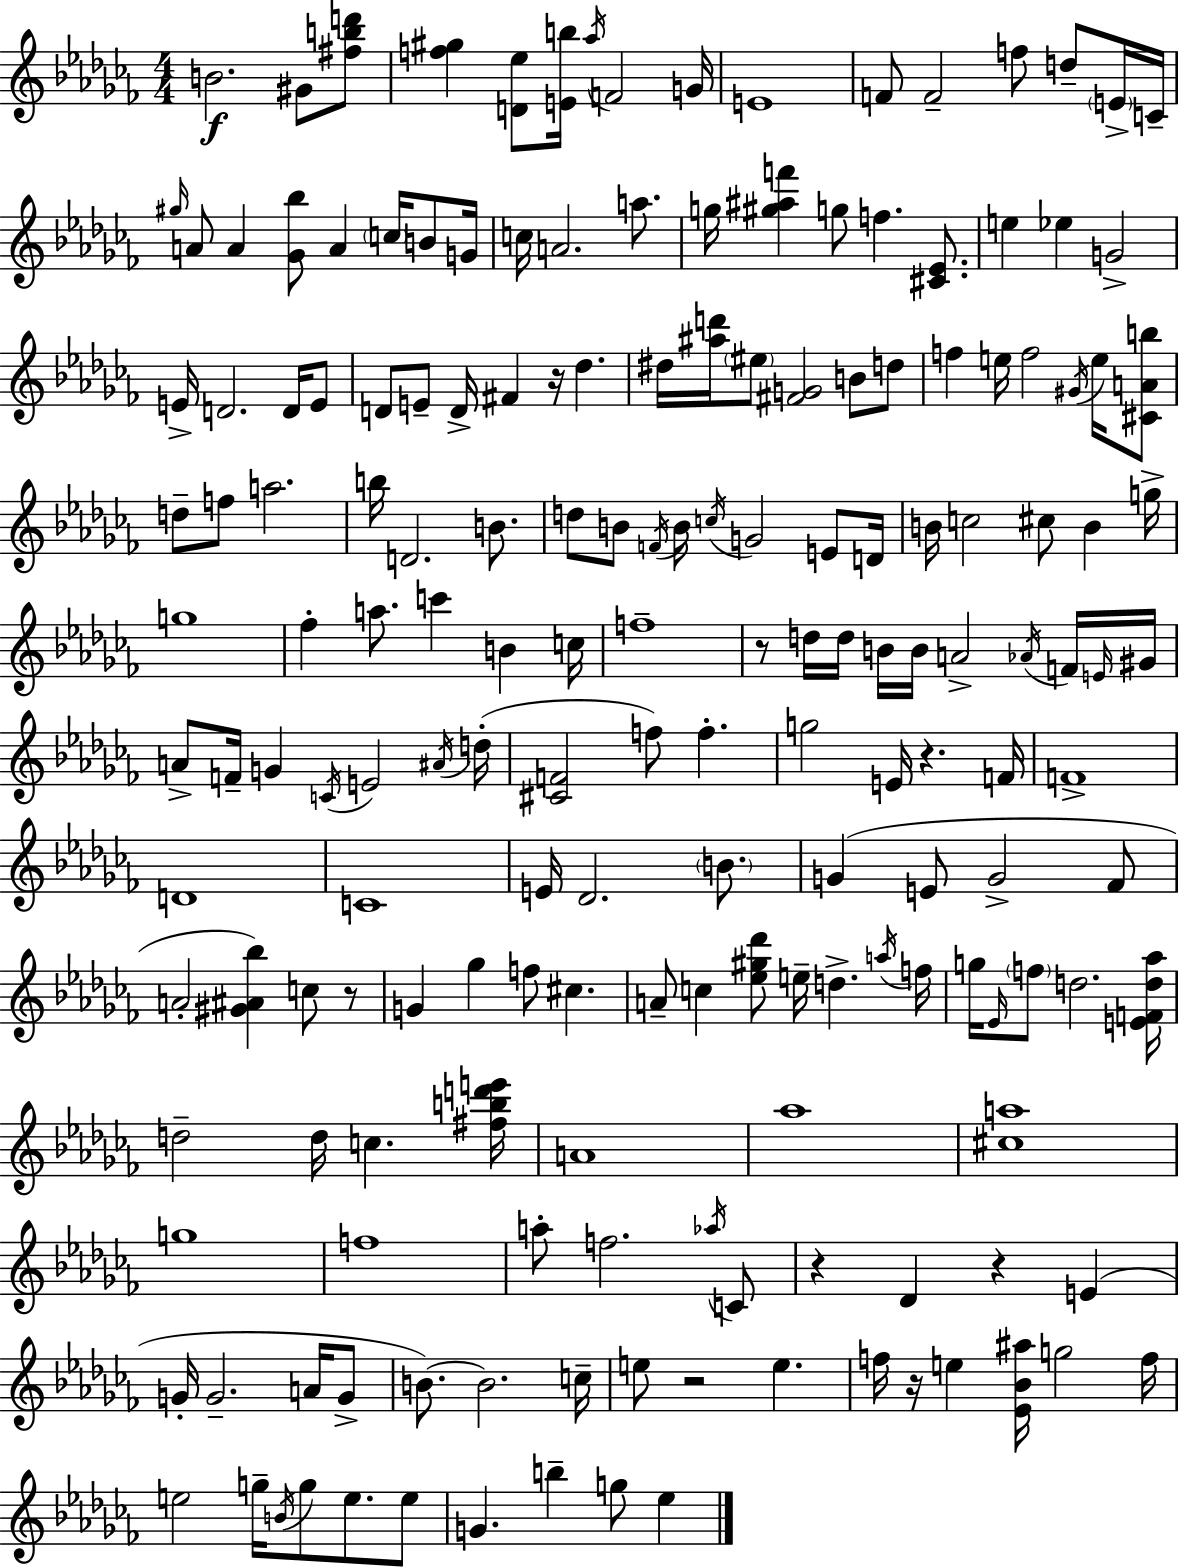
X:1
T:
M:4/4
L:1/8
K:Abm
!f!=B6 ^G [^f=b=d'] | [=f^g]2 [=De] [=E=b]/2 {/a/2} =F4 =G/2 | =E8 | =F !tenuto!=F4 =f !tenuto!=d !accent!=E/2 !tenuto!=C/2 |
{^g/2} =A =A2 [_Gb] =A2 =c/2 =B =G/2 | =c/2 =A6 =a3/2 | =g/2 [^g^a=f']2 =g =f3 [^CE]3/2 | =e2 _e2 !accent!=G4 |
!accent!=E/2 =D6 =D/2 =E | =D !tenuto!=E !accent!=D/2 ^F2 z/2 _d3 | ^d/2 [^a=d']/2 ^e [^F=G]4 =B =d | =f2 =e/2 =f4 {/^G/2} =e/2 [^C=A=b] |
!tenuto!=d =f =a6 | =b/2 =D6 =B3/2 | =d =B {/=F/2} =B/2 {/=c/2} =G4 =E =D/2 | =B/2 =c4 ^c =B2 !accent!=g/2 |
=g8 | .f2 =a3/2 =c'2 =B2 =c/2 | !tenuto!=f8 | z =d/2 =d/2 =B/2 =B/2 !accent!=A4 {/_A/2} =F/2 {=E/2} ^G/2 |
!accent!=A !tenuto!=F/2 =G2 {/=C/2} =E4 {/^A/2} (.=d/2 | [^C=F]4 =f) .=f3 | =g4 =E/2 z3 =F/2 | !accent!=F8 |
=D8 | =C8 | =E/2 D6 =B3/2 | (=G2 =E !accent!=G4 F |
.=A4 [^G^Ab]2) =c z | =G2 _g2 =f ^c3 | !tenuto!=A =c2 [e^gd'] !tenuto!=e/2 !accent!=d3 {/=a/2} =f/2 | =g/2 {E/2} =f =d6 [=E=F=da]/2 |
!tenuto!=d4 =d/2 =c3 [^f=b=d'=e']/2 | =A8 | a8 | [^c=a]8 |
=g8 | =f8 | .=a =f6 {/_a/2} =C | z2 D2 z2 (=E2 |
.=G/2 !tenuto!=G6 =A/2 !accent!=G | =B3/2-) =B6 !tenuto!=c/2 | =e z4 =e3 | =f/2 z/2 =e2 [_EB^a]/2 =g4 =f/2 |
=e4 !tenuto!=g/2 {/=B/2} =g =e3/2 =e | =G3 !tenuto!=b2 =g e2 |]